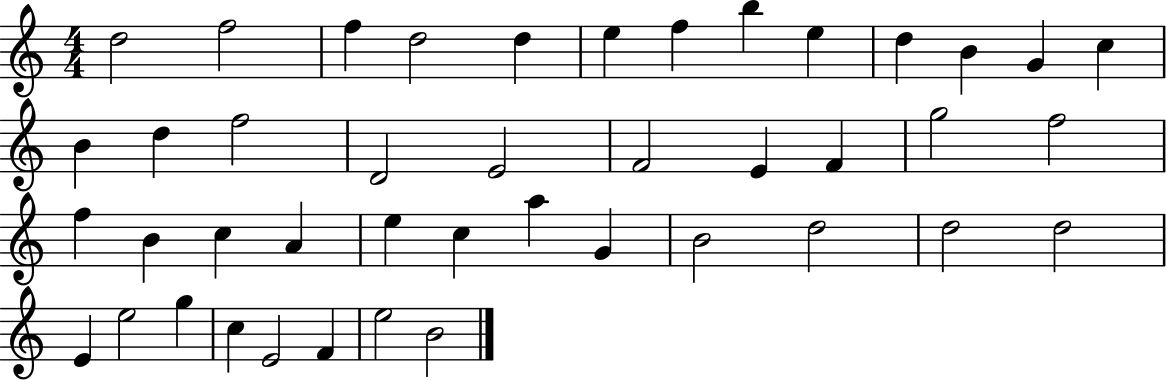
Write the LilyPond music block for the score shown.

{
  \clef treble
  \numericTimeSignature
  \time 4/4
  \key c \major
  d''2 f''2 | f''4 d''2 d''4 | e''4 f''4 b''4 e''4 | d''4 b'4 g'4 c''4 | \break b'4 d''4 f''2 | d'2 e'2 | f'2 e'4 f'4 | g''2 f''2 | \break f''4 b'4 c''4 a'4 | e''4 c''4 a''4 g'4 | b'2 d''2 | d''2 d''2 | \break e'4 e''2 g''4 | c''4 e'2 f'4 | e''2 b'2 | \bar "|."
}